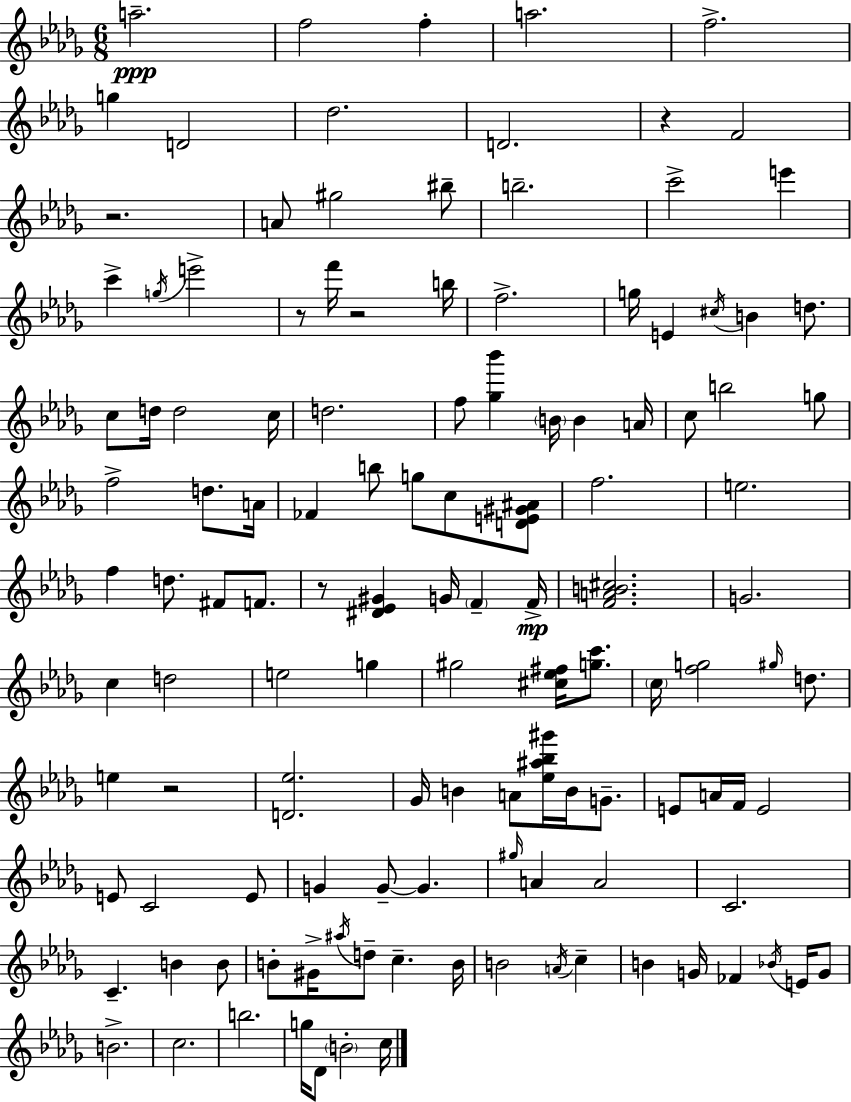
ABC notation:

X:1
T:
M:6/8
L:1/8
K:Bbm
!ppp!!tenuto!=a6 | f4 .f2 | =a6 | !accent!f6 |
=g2 =D4 | d6 | =D6 | z2 F4 |
z6 | =A ^g4 !tenuto!^b | !tenuto!=b6 | !accent!c'4 =e'2 |
!accent!c'2 {/=g/2} !accent!=e'4 | z f'/2 z4 =b/2 | !accent!f6 | =g/2 =E2 {/^c/2} =B2 =d3/2 |
c =d/2 =d4 c/2 | =d6 | f [gb']2 =B/2 =B2 =A/2 | c =b4 =g |
!accent!f4 =d3/2 =A/2 | _F2 =b =g c [=D=E^G^A] | f6 | =e6 |
f2 =d3/2 ^F =F3/2 | z [^DE^G]2 =G/2 !tenuto!F2 !mp!!accent!F/2 | [F=A=B^c]6 | =G6 |
c2 =d4 | =e4 =g2 | ^g4 [^ce^f]/2 [=g=c']3/2 | c/2 [f=g]4 {^g/2} =d3/2 |
=e2 z4 | [=De]6 | G/2 =B2 =A [e^a_b^g']/2 =B/2 !tenuto!=G3/2 | =E =A/2 F/2 =E4 |
=E C4 =E | =G2 !tenuto!=G- =G3 | {^g/2} =A2 =A4 | C6 |
!tenuto!C3 =B2 =B | .=B !accent!^G/2 {/^a/2} !tenuto!=d !tenuto!c3 =B/2 | =B4 {/=A/2} !tenuto!c2 | =B2 =G/2 _F2 {/_B/2} =E/2 =G |
!accent!=B6 | c6 | =b6 | =g/2 D .=B4 c/2 |]